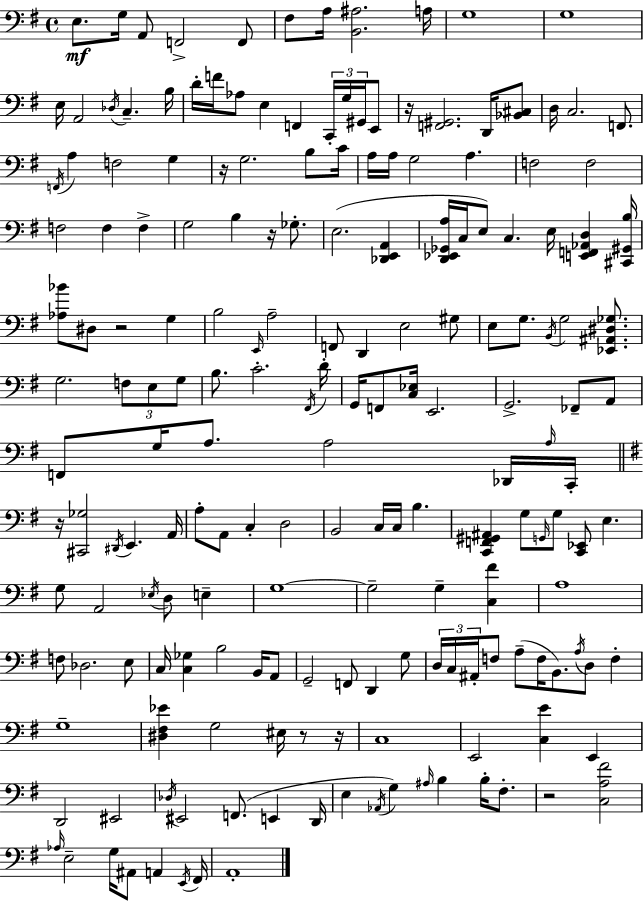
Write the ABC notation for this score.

X:1
T:
M:C
L:1/8
K:Em clef=bass
!mf!E,3/2 G,/2 A,, !accent!=F,,4 =F,, | F, A,/2 [B,,^A,]6 =A,/2 | G,8 | G,8 |
E,/2 A,,4 {/_D,/2} !tenuto!C,3 B,/2 | .D/2 =F/2 _A, E,2 =F,,2 (3.C,,/2 G,/2 ^G,,/2 E,, | z/2 [=F,,^G,,]6 D,,/2 [_B,,^C,] | D,/2 C,6 =F,,3/2 |
{/=F,,/2} A,2 =F,4 G,2 | z/2 G,6 B, C/2 | A,/2 A,/2 G,4 A,3 | =F,4 =F,4 |
=F,4 =F,2 !accent!=F,2 | G,4 B,2 z/2 ._G,3/2 | (E,6 [_D,,E,,A,,]2 | [D,,_E,,_G,,A,]/2 C,/2 =E,) C,3 =E,/2 [=E,,=F,,_A,,D,]2 [^C,,^G,,B,]/2 |
[_A,_B] ^D, z4 G,2 | B,4 {E,,/2} !tenuto!A,4 | =F,, D,,2 E,4 ^G, | E, G,3/2 {/B,,/2} G,4 [_E,,^A,,^D,_G,]3/2 |
G,6 (3=F, E, G, | B,3/2 .C6 {/F,,/2} .D/2 | G,,/2 =F,, [C,_E,]/2 =E,,6 | !accent!G,,6 !tenuto!_F,, A,, |
=F,, G,/2 A,3/2 A,4 _D,,/2 {A,/2} .C,,/2 ||
K:G clef=bass
z/2 [^C,,_G,]4 {/^D,,/2} E,,3 A,,/2 | .A, A,, .C,2 D,4 | B,,4 C,/2 C,/2 B,3 | [C,,=F,,^G,,^A,,]2 =G, {=G,,/2} =G, [C,,_E,,] =E,3 |
G, A,,4 {/_E,/2} D, !tenuto!=E,2 | G,8- | !tenuto!G,4 !tenuto!G,2 [C,F]2 | A,8 |
=F, _D,6 E, | C,/2 [C,_G,]2 B,4 B,,/2 A,, | !tenuto!G,,4 =F,, D,,2 G, | (3D,/2 C,/2 .^A,,/2 =F, (!tenuto!=A, =F,/2 B,,3/2) {/=A,/2} D, .=F,2 |
!tenuto!G,8 | [^D,F,_E]2 G,4 ^E,/2 z z/2 | C,8 | E,,4 [C,E]2 E,,2 |
D,,4 ^E,,4 | {/_D,/2} ^E,,4 (=F,,3/2 =E,,2 =D,,/2 | E,2 {/_A,,/2} G,2) {^A,/2} B,2 .B,/2 .F,3/2 | z4 [C,A,F]4 |
{_A,/2} !tenuto!E,4 G,/2 ^A,, =A,,2 {/E,,/2} F,,/2 | .A,,8 |]